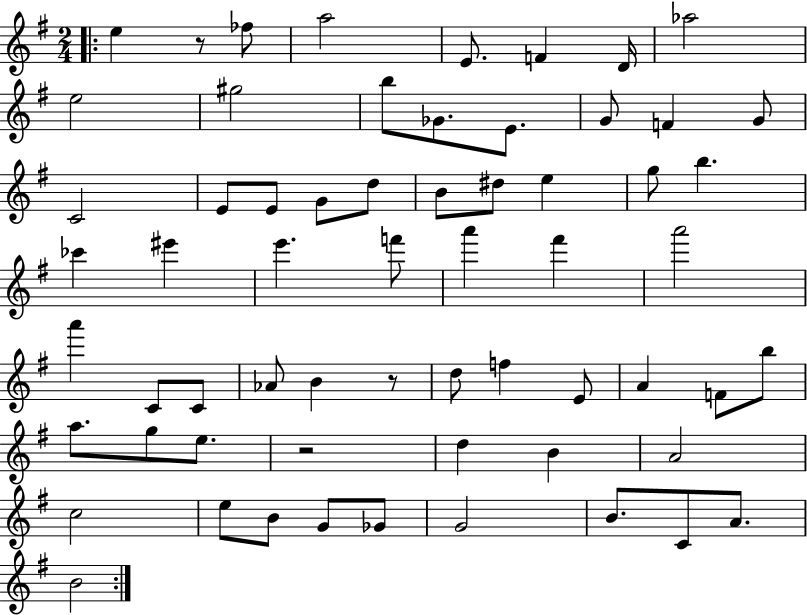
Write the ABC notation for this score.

X:1
T:
M:2/4
L:1/8
K:G
|: e2 z _f | a4 | E3/2 =F2 D/2 | _a4 |
e4 | ^g4 | b _G3/2 E3/2 | G =F2 G |
C4 | E E G d | B ^d e2 | g b3 |
_c'2 ^e'2 | e'3 =f' | a'2 f'2 | a'4 |
a'2 C C | _A B2 z | d =f2 E | A2 =F b |
a3/2 g e3/2 | z4 | d2 B2 | A4 |
c4 | e B G _G | G4 | B3/2 C A3/2 |
B4 :|